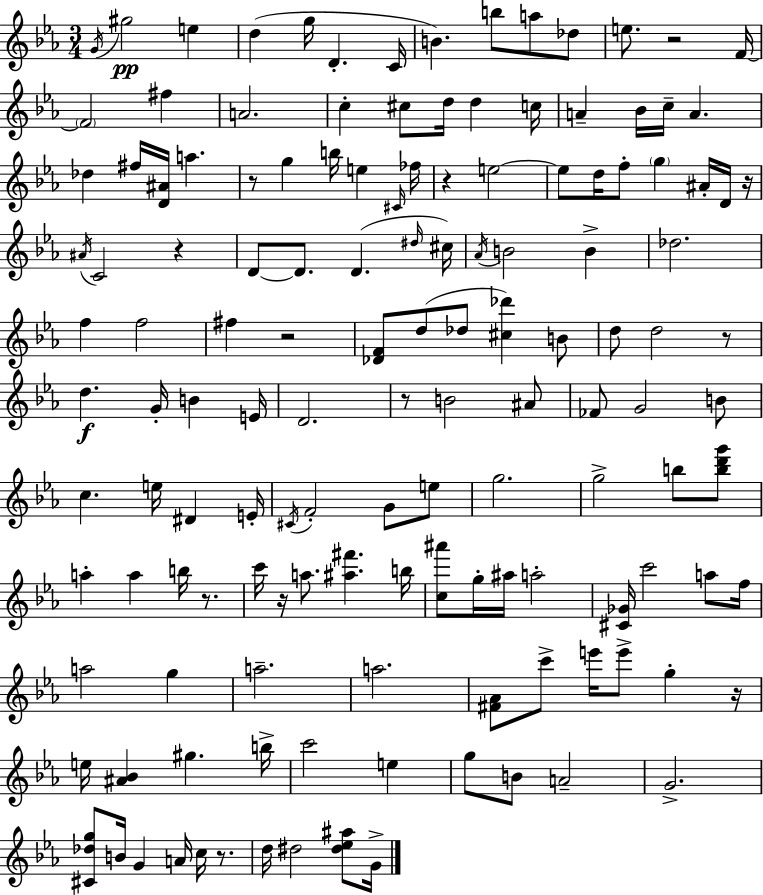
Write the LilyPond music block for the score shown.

{
  \clef treble
  \numericTimeSignature
  \time 3/4
  \key ees \major
  \acciaccatura { g'16 }\pp gis''2 e''4 | d''4( g''16 d'4.-. c'16 | b'4.) b''8 a''8 des''8 | e''8. r2 f'16~ | \break \parenthesize f'2 fis''4 | a'2. | c''4-. cis''8 d''16 d''4 c''16 | a'4-- bes'16 c''16-- a'4. | \break des''4 fis''16 <d' ais'>16 a''4. | r8 g''4 b''16 e''4 \grace { cis'16 } fes''16 | r4 e''2~ | e''8 d''16 f''8-. \parenthesize g''4 ais'16-. d'16 r16 | \break \acciaccatura { ais'16 } c'2 r4 | d'8~ d'8. d'4.( \grace { dis''16 } cis''16) | \acciaccatura { aes'16 } b'2 b'4-> | des''2. | \break f''4 f''2 | fis''4 r2 | <des' f'>8 d''8( des''8 <cis'' des'''>4) b'8 | d''8 d''2 r8 | \break d''4.\f g'16-. b'4 e'16 | d'2. | r8 b'2 ais'8 | fes'8 g'2 b'8 | \break c''4. e''16 dis'4 e'16-. | \acciaccatura { cis'16 } f'2-. g'8 e''8 | g''2. | g''2-> b''8 <b'' d''' g'''>8 | \break a''4-. a''4 b''16 r8. | c'''16 r16 a''8. <ais'' fis'''>4. b''16 | <c'' ais'''>8 g''16-. ais''16 a''2-. | <cis' ges'>16 c'''2 a''8 f''16 | \break a''2 g''4 | a''2.-- | a''2. | <fis' aes'>8 c'''8-> e'''16 e'''8-> g''4-. r16 | \break e''16 <ais' bes'>4 gis''4. b''16-> | c'''2 e''4 | g''8 b'8 a'2-- | g'2.-> | \break <cis' des'' g''>8 b'16 g'4 a'16 c''16 r8. | d''16 dis''2 <dis'' ees'' ais''>8 g'16-> | \bar "|."
}